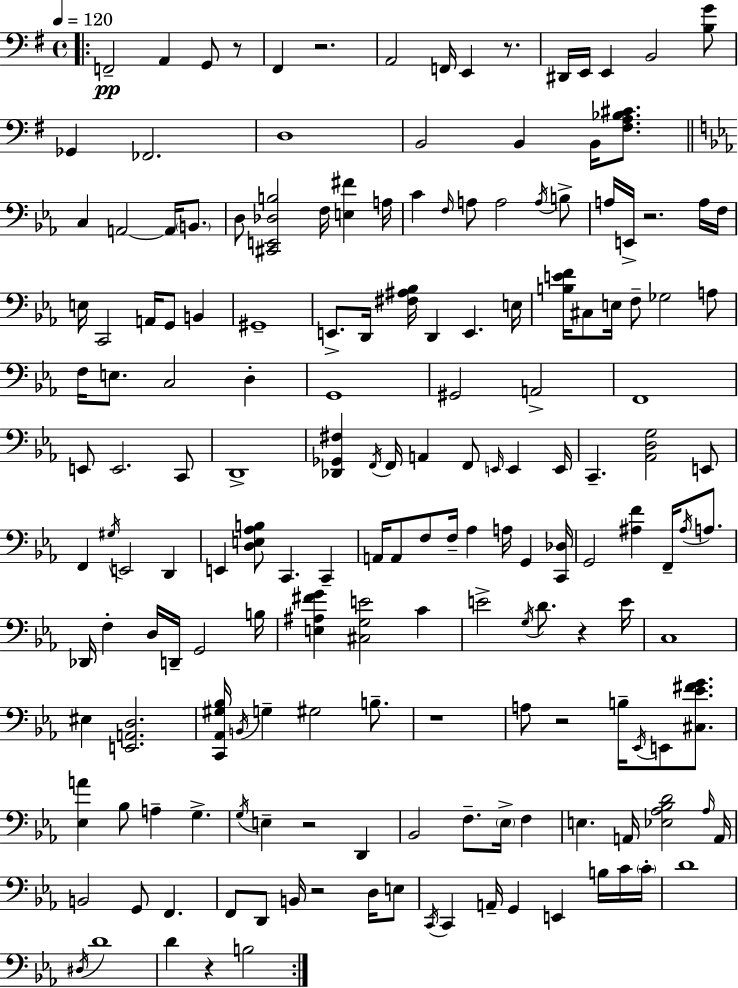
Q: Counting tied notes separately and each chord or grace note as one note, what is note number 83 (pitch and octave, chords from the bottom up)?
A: D2